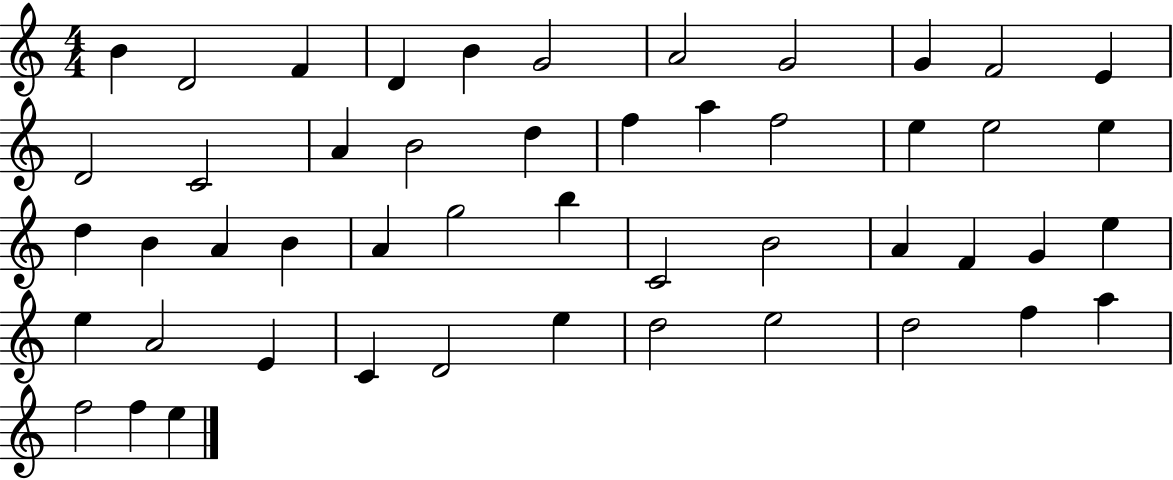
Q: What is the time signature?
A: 4/4